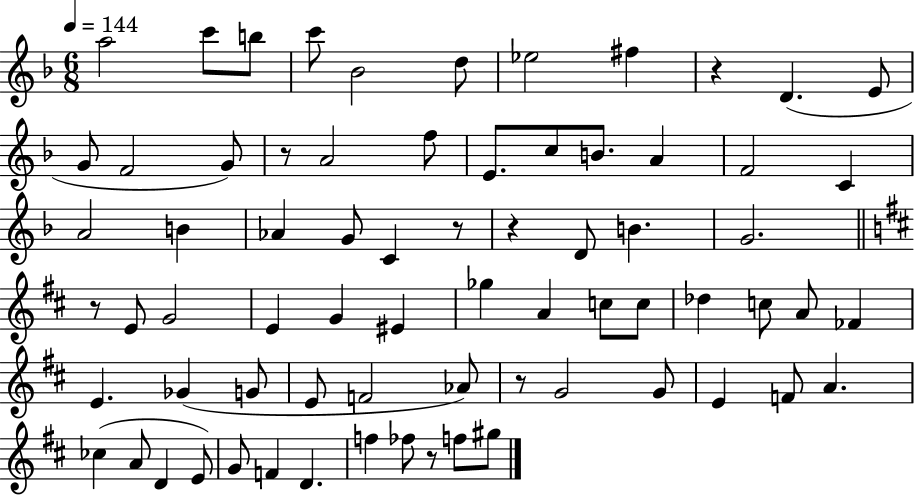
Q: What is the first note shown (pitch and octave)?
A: A5